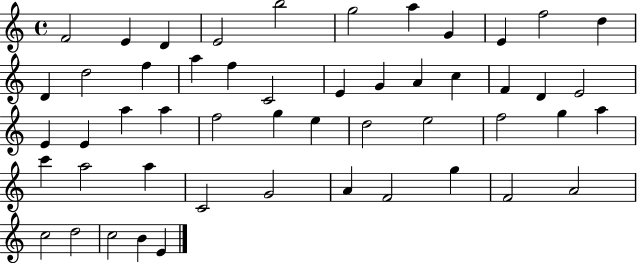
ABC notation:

X:1
T:
M:C
L:1/8
K:C
F4 E2 D2 | E4 b4 | g4 a2 G2 | E2 f4 d2 |
D2 d4 f2 | a2 f2 C4 | E2 G2 A2 c2 | F2 D2 E4 |
E2 E2 a2 a2 | f4 g2 e2 | d4 e4 | f4 g2 a2 |
c'2 a4 a2 | C4 G4 | A2 F4 g2 | F4 A4 |
c4 d4 | c4 B2 E2 |]